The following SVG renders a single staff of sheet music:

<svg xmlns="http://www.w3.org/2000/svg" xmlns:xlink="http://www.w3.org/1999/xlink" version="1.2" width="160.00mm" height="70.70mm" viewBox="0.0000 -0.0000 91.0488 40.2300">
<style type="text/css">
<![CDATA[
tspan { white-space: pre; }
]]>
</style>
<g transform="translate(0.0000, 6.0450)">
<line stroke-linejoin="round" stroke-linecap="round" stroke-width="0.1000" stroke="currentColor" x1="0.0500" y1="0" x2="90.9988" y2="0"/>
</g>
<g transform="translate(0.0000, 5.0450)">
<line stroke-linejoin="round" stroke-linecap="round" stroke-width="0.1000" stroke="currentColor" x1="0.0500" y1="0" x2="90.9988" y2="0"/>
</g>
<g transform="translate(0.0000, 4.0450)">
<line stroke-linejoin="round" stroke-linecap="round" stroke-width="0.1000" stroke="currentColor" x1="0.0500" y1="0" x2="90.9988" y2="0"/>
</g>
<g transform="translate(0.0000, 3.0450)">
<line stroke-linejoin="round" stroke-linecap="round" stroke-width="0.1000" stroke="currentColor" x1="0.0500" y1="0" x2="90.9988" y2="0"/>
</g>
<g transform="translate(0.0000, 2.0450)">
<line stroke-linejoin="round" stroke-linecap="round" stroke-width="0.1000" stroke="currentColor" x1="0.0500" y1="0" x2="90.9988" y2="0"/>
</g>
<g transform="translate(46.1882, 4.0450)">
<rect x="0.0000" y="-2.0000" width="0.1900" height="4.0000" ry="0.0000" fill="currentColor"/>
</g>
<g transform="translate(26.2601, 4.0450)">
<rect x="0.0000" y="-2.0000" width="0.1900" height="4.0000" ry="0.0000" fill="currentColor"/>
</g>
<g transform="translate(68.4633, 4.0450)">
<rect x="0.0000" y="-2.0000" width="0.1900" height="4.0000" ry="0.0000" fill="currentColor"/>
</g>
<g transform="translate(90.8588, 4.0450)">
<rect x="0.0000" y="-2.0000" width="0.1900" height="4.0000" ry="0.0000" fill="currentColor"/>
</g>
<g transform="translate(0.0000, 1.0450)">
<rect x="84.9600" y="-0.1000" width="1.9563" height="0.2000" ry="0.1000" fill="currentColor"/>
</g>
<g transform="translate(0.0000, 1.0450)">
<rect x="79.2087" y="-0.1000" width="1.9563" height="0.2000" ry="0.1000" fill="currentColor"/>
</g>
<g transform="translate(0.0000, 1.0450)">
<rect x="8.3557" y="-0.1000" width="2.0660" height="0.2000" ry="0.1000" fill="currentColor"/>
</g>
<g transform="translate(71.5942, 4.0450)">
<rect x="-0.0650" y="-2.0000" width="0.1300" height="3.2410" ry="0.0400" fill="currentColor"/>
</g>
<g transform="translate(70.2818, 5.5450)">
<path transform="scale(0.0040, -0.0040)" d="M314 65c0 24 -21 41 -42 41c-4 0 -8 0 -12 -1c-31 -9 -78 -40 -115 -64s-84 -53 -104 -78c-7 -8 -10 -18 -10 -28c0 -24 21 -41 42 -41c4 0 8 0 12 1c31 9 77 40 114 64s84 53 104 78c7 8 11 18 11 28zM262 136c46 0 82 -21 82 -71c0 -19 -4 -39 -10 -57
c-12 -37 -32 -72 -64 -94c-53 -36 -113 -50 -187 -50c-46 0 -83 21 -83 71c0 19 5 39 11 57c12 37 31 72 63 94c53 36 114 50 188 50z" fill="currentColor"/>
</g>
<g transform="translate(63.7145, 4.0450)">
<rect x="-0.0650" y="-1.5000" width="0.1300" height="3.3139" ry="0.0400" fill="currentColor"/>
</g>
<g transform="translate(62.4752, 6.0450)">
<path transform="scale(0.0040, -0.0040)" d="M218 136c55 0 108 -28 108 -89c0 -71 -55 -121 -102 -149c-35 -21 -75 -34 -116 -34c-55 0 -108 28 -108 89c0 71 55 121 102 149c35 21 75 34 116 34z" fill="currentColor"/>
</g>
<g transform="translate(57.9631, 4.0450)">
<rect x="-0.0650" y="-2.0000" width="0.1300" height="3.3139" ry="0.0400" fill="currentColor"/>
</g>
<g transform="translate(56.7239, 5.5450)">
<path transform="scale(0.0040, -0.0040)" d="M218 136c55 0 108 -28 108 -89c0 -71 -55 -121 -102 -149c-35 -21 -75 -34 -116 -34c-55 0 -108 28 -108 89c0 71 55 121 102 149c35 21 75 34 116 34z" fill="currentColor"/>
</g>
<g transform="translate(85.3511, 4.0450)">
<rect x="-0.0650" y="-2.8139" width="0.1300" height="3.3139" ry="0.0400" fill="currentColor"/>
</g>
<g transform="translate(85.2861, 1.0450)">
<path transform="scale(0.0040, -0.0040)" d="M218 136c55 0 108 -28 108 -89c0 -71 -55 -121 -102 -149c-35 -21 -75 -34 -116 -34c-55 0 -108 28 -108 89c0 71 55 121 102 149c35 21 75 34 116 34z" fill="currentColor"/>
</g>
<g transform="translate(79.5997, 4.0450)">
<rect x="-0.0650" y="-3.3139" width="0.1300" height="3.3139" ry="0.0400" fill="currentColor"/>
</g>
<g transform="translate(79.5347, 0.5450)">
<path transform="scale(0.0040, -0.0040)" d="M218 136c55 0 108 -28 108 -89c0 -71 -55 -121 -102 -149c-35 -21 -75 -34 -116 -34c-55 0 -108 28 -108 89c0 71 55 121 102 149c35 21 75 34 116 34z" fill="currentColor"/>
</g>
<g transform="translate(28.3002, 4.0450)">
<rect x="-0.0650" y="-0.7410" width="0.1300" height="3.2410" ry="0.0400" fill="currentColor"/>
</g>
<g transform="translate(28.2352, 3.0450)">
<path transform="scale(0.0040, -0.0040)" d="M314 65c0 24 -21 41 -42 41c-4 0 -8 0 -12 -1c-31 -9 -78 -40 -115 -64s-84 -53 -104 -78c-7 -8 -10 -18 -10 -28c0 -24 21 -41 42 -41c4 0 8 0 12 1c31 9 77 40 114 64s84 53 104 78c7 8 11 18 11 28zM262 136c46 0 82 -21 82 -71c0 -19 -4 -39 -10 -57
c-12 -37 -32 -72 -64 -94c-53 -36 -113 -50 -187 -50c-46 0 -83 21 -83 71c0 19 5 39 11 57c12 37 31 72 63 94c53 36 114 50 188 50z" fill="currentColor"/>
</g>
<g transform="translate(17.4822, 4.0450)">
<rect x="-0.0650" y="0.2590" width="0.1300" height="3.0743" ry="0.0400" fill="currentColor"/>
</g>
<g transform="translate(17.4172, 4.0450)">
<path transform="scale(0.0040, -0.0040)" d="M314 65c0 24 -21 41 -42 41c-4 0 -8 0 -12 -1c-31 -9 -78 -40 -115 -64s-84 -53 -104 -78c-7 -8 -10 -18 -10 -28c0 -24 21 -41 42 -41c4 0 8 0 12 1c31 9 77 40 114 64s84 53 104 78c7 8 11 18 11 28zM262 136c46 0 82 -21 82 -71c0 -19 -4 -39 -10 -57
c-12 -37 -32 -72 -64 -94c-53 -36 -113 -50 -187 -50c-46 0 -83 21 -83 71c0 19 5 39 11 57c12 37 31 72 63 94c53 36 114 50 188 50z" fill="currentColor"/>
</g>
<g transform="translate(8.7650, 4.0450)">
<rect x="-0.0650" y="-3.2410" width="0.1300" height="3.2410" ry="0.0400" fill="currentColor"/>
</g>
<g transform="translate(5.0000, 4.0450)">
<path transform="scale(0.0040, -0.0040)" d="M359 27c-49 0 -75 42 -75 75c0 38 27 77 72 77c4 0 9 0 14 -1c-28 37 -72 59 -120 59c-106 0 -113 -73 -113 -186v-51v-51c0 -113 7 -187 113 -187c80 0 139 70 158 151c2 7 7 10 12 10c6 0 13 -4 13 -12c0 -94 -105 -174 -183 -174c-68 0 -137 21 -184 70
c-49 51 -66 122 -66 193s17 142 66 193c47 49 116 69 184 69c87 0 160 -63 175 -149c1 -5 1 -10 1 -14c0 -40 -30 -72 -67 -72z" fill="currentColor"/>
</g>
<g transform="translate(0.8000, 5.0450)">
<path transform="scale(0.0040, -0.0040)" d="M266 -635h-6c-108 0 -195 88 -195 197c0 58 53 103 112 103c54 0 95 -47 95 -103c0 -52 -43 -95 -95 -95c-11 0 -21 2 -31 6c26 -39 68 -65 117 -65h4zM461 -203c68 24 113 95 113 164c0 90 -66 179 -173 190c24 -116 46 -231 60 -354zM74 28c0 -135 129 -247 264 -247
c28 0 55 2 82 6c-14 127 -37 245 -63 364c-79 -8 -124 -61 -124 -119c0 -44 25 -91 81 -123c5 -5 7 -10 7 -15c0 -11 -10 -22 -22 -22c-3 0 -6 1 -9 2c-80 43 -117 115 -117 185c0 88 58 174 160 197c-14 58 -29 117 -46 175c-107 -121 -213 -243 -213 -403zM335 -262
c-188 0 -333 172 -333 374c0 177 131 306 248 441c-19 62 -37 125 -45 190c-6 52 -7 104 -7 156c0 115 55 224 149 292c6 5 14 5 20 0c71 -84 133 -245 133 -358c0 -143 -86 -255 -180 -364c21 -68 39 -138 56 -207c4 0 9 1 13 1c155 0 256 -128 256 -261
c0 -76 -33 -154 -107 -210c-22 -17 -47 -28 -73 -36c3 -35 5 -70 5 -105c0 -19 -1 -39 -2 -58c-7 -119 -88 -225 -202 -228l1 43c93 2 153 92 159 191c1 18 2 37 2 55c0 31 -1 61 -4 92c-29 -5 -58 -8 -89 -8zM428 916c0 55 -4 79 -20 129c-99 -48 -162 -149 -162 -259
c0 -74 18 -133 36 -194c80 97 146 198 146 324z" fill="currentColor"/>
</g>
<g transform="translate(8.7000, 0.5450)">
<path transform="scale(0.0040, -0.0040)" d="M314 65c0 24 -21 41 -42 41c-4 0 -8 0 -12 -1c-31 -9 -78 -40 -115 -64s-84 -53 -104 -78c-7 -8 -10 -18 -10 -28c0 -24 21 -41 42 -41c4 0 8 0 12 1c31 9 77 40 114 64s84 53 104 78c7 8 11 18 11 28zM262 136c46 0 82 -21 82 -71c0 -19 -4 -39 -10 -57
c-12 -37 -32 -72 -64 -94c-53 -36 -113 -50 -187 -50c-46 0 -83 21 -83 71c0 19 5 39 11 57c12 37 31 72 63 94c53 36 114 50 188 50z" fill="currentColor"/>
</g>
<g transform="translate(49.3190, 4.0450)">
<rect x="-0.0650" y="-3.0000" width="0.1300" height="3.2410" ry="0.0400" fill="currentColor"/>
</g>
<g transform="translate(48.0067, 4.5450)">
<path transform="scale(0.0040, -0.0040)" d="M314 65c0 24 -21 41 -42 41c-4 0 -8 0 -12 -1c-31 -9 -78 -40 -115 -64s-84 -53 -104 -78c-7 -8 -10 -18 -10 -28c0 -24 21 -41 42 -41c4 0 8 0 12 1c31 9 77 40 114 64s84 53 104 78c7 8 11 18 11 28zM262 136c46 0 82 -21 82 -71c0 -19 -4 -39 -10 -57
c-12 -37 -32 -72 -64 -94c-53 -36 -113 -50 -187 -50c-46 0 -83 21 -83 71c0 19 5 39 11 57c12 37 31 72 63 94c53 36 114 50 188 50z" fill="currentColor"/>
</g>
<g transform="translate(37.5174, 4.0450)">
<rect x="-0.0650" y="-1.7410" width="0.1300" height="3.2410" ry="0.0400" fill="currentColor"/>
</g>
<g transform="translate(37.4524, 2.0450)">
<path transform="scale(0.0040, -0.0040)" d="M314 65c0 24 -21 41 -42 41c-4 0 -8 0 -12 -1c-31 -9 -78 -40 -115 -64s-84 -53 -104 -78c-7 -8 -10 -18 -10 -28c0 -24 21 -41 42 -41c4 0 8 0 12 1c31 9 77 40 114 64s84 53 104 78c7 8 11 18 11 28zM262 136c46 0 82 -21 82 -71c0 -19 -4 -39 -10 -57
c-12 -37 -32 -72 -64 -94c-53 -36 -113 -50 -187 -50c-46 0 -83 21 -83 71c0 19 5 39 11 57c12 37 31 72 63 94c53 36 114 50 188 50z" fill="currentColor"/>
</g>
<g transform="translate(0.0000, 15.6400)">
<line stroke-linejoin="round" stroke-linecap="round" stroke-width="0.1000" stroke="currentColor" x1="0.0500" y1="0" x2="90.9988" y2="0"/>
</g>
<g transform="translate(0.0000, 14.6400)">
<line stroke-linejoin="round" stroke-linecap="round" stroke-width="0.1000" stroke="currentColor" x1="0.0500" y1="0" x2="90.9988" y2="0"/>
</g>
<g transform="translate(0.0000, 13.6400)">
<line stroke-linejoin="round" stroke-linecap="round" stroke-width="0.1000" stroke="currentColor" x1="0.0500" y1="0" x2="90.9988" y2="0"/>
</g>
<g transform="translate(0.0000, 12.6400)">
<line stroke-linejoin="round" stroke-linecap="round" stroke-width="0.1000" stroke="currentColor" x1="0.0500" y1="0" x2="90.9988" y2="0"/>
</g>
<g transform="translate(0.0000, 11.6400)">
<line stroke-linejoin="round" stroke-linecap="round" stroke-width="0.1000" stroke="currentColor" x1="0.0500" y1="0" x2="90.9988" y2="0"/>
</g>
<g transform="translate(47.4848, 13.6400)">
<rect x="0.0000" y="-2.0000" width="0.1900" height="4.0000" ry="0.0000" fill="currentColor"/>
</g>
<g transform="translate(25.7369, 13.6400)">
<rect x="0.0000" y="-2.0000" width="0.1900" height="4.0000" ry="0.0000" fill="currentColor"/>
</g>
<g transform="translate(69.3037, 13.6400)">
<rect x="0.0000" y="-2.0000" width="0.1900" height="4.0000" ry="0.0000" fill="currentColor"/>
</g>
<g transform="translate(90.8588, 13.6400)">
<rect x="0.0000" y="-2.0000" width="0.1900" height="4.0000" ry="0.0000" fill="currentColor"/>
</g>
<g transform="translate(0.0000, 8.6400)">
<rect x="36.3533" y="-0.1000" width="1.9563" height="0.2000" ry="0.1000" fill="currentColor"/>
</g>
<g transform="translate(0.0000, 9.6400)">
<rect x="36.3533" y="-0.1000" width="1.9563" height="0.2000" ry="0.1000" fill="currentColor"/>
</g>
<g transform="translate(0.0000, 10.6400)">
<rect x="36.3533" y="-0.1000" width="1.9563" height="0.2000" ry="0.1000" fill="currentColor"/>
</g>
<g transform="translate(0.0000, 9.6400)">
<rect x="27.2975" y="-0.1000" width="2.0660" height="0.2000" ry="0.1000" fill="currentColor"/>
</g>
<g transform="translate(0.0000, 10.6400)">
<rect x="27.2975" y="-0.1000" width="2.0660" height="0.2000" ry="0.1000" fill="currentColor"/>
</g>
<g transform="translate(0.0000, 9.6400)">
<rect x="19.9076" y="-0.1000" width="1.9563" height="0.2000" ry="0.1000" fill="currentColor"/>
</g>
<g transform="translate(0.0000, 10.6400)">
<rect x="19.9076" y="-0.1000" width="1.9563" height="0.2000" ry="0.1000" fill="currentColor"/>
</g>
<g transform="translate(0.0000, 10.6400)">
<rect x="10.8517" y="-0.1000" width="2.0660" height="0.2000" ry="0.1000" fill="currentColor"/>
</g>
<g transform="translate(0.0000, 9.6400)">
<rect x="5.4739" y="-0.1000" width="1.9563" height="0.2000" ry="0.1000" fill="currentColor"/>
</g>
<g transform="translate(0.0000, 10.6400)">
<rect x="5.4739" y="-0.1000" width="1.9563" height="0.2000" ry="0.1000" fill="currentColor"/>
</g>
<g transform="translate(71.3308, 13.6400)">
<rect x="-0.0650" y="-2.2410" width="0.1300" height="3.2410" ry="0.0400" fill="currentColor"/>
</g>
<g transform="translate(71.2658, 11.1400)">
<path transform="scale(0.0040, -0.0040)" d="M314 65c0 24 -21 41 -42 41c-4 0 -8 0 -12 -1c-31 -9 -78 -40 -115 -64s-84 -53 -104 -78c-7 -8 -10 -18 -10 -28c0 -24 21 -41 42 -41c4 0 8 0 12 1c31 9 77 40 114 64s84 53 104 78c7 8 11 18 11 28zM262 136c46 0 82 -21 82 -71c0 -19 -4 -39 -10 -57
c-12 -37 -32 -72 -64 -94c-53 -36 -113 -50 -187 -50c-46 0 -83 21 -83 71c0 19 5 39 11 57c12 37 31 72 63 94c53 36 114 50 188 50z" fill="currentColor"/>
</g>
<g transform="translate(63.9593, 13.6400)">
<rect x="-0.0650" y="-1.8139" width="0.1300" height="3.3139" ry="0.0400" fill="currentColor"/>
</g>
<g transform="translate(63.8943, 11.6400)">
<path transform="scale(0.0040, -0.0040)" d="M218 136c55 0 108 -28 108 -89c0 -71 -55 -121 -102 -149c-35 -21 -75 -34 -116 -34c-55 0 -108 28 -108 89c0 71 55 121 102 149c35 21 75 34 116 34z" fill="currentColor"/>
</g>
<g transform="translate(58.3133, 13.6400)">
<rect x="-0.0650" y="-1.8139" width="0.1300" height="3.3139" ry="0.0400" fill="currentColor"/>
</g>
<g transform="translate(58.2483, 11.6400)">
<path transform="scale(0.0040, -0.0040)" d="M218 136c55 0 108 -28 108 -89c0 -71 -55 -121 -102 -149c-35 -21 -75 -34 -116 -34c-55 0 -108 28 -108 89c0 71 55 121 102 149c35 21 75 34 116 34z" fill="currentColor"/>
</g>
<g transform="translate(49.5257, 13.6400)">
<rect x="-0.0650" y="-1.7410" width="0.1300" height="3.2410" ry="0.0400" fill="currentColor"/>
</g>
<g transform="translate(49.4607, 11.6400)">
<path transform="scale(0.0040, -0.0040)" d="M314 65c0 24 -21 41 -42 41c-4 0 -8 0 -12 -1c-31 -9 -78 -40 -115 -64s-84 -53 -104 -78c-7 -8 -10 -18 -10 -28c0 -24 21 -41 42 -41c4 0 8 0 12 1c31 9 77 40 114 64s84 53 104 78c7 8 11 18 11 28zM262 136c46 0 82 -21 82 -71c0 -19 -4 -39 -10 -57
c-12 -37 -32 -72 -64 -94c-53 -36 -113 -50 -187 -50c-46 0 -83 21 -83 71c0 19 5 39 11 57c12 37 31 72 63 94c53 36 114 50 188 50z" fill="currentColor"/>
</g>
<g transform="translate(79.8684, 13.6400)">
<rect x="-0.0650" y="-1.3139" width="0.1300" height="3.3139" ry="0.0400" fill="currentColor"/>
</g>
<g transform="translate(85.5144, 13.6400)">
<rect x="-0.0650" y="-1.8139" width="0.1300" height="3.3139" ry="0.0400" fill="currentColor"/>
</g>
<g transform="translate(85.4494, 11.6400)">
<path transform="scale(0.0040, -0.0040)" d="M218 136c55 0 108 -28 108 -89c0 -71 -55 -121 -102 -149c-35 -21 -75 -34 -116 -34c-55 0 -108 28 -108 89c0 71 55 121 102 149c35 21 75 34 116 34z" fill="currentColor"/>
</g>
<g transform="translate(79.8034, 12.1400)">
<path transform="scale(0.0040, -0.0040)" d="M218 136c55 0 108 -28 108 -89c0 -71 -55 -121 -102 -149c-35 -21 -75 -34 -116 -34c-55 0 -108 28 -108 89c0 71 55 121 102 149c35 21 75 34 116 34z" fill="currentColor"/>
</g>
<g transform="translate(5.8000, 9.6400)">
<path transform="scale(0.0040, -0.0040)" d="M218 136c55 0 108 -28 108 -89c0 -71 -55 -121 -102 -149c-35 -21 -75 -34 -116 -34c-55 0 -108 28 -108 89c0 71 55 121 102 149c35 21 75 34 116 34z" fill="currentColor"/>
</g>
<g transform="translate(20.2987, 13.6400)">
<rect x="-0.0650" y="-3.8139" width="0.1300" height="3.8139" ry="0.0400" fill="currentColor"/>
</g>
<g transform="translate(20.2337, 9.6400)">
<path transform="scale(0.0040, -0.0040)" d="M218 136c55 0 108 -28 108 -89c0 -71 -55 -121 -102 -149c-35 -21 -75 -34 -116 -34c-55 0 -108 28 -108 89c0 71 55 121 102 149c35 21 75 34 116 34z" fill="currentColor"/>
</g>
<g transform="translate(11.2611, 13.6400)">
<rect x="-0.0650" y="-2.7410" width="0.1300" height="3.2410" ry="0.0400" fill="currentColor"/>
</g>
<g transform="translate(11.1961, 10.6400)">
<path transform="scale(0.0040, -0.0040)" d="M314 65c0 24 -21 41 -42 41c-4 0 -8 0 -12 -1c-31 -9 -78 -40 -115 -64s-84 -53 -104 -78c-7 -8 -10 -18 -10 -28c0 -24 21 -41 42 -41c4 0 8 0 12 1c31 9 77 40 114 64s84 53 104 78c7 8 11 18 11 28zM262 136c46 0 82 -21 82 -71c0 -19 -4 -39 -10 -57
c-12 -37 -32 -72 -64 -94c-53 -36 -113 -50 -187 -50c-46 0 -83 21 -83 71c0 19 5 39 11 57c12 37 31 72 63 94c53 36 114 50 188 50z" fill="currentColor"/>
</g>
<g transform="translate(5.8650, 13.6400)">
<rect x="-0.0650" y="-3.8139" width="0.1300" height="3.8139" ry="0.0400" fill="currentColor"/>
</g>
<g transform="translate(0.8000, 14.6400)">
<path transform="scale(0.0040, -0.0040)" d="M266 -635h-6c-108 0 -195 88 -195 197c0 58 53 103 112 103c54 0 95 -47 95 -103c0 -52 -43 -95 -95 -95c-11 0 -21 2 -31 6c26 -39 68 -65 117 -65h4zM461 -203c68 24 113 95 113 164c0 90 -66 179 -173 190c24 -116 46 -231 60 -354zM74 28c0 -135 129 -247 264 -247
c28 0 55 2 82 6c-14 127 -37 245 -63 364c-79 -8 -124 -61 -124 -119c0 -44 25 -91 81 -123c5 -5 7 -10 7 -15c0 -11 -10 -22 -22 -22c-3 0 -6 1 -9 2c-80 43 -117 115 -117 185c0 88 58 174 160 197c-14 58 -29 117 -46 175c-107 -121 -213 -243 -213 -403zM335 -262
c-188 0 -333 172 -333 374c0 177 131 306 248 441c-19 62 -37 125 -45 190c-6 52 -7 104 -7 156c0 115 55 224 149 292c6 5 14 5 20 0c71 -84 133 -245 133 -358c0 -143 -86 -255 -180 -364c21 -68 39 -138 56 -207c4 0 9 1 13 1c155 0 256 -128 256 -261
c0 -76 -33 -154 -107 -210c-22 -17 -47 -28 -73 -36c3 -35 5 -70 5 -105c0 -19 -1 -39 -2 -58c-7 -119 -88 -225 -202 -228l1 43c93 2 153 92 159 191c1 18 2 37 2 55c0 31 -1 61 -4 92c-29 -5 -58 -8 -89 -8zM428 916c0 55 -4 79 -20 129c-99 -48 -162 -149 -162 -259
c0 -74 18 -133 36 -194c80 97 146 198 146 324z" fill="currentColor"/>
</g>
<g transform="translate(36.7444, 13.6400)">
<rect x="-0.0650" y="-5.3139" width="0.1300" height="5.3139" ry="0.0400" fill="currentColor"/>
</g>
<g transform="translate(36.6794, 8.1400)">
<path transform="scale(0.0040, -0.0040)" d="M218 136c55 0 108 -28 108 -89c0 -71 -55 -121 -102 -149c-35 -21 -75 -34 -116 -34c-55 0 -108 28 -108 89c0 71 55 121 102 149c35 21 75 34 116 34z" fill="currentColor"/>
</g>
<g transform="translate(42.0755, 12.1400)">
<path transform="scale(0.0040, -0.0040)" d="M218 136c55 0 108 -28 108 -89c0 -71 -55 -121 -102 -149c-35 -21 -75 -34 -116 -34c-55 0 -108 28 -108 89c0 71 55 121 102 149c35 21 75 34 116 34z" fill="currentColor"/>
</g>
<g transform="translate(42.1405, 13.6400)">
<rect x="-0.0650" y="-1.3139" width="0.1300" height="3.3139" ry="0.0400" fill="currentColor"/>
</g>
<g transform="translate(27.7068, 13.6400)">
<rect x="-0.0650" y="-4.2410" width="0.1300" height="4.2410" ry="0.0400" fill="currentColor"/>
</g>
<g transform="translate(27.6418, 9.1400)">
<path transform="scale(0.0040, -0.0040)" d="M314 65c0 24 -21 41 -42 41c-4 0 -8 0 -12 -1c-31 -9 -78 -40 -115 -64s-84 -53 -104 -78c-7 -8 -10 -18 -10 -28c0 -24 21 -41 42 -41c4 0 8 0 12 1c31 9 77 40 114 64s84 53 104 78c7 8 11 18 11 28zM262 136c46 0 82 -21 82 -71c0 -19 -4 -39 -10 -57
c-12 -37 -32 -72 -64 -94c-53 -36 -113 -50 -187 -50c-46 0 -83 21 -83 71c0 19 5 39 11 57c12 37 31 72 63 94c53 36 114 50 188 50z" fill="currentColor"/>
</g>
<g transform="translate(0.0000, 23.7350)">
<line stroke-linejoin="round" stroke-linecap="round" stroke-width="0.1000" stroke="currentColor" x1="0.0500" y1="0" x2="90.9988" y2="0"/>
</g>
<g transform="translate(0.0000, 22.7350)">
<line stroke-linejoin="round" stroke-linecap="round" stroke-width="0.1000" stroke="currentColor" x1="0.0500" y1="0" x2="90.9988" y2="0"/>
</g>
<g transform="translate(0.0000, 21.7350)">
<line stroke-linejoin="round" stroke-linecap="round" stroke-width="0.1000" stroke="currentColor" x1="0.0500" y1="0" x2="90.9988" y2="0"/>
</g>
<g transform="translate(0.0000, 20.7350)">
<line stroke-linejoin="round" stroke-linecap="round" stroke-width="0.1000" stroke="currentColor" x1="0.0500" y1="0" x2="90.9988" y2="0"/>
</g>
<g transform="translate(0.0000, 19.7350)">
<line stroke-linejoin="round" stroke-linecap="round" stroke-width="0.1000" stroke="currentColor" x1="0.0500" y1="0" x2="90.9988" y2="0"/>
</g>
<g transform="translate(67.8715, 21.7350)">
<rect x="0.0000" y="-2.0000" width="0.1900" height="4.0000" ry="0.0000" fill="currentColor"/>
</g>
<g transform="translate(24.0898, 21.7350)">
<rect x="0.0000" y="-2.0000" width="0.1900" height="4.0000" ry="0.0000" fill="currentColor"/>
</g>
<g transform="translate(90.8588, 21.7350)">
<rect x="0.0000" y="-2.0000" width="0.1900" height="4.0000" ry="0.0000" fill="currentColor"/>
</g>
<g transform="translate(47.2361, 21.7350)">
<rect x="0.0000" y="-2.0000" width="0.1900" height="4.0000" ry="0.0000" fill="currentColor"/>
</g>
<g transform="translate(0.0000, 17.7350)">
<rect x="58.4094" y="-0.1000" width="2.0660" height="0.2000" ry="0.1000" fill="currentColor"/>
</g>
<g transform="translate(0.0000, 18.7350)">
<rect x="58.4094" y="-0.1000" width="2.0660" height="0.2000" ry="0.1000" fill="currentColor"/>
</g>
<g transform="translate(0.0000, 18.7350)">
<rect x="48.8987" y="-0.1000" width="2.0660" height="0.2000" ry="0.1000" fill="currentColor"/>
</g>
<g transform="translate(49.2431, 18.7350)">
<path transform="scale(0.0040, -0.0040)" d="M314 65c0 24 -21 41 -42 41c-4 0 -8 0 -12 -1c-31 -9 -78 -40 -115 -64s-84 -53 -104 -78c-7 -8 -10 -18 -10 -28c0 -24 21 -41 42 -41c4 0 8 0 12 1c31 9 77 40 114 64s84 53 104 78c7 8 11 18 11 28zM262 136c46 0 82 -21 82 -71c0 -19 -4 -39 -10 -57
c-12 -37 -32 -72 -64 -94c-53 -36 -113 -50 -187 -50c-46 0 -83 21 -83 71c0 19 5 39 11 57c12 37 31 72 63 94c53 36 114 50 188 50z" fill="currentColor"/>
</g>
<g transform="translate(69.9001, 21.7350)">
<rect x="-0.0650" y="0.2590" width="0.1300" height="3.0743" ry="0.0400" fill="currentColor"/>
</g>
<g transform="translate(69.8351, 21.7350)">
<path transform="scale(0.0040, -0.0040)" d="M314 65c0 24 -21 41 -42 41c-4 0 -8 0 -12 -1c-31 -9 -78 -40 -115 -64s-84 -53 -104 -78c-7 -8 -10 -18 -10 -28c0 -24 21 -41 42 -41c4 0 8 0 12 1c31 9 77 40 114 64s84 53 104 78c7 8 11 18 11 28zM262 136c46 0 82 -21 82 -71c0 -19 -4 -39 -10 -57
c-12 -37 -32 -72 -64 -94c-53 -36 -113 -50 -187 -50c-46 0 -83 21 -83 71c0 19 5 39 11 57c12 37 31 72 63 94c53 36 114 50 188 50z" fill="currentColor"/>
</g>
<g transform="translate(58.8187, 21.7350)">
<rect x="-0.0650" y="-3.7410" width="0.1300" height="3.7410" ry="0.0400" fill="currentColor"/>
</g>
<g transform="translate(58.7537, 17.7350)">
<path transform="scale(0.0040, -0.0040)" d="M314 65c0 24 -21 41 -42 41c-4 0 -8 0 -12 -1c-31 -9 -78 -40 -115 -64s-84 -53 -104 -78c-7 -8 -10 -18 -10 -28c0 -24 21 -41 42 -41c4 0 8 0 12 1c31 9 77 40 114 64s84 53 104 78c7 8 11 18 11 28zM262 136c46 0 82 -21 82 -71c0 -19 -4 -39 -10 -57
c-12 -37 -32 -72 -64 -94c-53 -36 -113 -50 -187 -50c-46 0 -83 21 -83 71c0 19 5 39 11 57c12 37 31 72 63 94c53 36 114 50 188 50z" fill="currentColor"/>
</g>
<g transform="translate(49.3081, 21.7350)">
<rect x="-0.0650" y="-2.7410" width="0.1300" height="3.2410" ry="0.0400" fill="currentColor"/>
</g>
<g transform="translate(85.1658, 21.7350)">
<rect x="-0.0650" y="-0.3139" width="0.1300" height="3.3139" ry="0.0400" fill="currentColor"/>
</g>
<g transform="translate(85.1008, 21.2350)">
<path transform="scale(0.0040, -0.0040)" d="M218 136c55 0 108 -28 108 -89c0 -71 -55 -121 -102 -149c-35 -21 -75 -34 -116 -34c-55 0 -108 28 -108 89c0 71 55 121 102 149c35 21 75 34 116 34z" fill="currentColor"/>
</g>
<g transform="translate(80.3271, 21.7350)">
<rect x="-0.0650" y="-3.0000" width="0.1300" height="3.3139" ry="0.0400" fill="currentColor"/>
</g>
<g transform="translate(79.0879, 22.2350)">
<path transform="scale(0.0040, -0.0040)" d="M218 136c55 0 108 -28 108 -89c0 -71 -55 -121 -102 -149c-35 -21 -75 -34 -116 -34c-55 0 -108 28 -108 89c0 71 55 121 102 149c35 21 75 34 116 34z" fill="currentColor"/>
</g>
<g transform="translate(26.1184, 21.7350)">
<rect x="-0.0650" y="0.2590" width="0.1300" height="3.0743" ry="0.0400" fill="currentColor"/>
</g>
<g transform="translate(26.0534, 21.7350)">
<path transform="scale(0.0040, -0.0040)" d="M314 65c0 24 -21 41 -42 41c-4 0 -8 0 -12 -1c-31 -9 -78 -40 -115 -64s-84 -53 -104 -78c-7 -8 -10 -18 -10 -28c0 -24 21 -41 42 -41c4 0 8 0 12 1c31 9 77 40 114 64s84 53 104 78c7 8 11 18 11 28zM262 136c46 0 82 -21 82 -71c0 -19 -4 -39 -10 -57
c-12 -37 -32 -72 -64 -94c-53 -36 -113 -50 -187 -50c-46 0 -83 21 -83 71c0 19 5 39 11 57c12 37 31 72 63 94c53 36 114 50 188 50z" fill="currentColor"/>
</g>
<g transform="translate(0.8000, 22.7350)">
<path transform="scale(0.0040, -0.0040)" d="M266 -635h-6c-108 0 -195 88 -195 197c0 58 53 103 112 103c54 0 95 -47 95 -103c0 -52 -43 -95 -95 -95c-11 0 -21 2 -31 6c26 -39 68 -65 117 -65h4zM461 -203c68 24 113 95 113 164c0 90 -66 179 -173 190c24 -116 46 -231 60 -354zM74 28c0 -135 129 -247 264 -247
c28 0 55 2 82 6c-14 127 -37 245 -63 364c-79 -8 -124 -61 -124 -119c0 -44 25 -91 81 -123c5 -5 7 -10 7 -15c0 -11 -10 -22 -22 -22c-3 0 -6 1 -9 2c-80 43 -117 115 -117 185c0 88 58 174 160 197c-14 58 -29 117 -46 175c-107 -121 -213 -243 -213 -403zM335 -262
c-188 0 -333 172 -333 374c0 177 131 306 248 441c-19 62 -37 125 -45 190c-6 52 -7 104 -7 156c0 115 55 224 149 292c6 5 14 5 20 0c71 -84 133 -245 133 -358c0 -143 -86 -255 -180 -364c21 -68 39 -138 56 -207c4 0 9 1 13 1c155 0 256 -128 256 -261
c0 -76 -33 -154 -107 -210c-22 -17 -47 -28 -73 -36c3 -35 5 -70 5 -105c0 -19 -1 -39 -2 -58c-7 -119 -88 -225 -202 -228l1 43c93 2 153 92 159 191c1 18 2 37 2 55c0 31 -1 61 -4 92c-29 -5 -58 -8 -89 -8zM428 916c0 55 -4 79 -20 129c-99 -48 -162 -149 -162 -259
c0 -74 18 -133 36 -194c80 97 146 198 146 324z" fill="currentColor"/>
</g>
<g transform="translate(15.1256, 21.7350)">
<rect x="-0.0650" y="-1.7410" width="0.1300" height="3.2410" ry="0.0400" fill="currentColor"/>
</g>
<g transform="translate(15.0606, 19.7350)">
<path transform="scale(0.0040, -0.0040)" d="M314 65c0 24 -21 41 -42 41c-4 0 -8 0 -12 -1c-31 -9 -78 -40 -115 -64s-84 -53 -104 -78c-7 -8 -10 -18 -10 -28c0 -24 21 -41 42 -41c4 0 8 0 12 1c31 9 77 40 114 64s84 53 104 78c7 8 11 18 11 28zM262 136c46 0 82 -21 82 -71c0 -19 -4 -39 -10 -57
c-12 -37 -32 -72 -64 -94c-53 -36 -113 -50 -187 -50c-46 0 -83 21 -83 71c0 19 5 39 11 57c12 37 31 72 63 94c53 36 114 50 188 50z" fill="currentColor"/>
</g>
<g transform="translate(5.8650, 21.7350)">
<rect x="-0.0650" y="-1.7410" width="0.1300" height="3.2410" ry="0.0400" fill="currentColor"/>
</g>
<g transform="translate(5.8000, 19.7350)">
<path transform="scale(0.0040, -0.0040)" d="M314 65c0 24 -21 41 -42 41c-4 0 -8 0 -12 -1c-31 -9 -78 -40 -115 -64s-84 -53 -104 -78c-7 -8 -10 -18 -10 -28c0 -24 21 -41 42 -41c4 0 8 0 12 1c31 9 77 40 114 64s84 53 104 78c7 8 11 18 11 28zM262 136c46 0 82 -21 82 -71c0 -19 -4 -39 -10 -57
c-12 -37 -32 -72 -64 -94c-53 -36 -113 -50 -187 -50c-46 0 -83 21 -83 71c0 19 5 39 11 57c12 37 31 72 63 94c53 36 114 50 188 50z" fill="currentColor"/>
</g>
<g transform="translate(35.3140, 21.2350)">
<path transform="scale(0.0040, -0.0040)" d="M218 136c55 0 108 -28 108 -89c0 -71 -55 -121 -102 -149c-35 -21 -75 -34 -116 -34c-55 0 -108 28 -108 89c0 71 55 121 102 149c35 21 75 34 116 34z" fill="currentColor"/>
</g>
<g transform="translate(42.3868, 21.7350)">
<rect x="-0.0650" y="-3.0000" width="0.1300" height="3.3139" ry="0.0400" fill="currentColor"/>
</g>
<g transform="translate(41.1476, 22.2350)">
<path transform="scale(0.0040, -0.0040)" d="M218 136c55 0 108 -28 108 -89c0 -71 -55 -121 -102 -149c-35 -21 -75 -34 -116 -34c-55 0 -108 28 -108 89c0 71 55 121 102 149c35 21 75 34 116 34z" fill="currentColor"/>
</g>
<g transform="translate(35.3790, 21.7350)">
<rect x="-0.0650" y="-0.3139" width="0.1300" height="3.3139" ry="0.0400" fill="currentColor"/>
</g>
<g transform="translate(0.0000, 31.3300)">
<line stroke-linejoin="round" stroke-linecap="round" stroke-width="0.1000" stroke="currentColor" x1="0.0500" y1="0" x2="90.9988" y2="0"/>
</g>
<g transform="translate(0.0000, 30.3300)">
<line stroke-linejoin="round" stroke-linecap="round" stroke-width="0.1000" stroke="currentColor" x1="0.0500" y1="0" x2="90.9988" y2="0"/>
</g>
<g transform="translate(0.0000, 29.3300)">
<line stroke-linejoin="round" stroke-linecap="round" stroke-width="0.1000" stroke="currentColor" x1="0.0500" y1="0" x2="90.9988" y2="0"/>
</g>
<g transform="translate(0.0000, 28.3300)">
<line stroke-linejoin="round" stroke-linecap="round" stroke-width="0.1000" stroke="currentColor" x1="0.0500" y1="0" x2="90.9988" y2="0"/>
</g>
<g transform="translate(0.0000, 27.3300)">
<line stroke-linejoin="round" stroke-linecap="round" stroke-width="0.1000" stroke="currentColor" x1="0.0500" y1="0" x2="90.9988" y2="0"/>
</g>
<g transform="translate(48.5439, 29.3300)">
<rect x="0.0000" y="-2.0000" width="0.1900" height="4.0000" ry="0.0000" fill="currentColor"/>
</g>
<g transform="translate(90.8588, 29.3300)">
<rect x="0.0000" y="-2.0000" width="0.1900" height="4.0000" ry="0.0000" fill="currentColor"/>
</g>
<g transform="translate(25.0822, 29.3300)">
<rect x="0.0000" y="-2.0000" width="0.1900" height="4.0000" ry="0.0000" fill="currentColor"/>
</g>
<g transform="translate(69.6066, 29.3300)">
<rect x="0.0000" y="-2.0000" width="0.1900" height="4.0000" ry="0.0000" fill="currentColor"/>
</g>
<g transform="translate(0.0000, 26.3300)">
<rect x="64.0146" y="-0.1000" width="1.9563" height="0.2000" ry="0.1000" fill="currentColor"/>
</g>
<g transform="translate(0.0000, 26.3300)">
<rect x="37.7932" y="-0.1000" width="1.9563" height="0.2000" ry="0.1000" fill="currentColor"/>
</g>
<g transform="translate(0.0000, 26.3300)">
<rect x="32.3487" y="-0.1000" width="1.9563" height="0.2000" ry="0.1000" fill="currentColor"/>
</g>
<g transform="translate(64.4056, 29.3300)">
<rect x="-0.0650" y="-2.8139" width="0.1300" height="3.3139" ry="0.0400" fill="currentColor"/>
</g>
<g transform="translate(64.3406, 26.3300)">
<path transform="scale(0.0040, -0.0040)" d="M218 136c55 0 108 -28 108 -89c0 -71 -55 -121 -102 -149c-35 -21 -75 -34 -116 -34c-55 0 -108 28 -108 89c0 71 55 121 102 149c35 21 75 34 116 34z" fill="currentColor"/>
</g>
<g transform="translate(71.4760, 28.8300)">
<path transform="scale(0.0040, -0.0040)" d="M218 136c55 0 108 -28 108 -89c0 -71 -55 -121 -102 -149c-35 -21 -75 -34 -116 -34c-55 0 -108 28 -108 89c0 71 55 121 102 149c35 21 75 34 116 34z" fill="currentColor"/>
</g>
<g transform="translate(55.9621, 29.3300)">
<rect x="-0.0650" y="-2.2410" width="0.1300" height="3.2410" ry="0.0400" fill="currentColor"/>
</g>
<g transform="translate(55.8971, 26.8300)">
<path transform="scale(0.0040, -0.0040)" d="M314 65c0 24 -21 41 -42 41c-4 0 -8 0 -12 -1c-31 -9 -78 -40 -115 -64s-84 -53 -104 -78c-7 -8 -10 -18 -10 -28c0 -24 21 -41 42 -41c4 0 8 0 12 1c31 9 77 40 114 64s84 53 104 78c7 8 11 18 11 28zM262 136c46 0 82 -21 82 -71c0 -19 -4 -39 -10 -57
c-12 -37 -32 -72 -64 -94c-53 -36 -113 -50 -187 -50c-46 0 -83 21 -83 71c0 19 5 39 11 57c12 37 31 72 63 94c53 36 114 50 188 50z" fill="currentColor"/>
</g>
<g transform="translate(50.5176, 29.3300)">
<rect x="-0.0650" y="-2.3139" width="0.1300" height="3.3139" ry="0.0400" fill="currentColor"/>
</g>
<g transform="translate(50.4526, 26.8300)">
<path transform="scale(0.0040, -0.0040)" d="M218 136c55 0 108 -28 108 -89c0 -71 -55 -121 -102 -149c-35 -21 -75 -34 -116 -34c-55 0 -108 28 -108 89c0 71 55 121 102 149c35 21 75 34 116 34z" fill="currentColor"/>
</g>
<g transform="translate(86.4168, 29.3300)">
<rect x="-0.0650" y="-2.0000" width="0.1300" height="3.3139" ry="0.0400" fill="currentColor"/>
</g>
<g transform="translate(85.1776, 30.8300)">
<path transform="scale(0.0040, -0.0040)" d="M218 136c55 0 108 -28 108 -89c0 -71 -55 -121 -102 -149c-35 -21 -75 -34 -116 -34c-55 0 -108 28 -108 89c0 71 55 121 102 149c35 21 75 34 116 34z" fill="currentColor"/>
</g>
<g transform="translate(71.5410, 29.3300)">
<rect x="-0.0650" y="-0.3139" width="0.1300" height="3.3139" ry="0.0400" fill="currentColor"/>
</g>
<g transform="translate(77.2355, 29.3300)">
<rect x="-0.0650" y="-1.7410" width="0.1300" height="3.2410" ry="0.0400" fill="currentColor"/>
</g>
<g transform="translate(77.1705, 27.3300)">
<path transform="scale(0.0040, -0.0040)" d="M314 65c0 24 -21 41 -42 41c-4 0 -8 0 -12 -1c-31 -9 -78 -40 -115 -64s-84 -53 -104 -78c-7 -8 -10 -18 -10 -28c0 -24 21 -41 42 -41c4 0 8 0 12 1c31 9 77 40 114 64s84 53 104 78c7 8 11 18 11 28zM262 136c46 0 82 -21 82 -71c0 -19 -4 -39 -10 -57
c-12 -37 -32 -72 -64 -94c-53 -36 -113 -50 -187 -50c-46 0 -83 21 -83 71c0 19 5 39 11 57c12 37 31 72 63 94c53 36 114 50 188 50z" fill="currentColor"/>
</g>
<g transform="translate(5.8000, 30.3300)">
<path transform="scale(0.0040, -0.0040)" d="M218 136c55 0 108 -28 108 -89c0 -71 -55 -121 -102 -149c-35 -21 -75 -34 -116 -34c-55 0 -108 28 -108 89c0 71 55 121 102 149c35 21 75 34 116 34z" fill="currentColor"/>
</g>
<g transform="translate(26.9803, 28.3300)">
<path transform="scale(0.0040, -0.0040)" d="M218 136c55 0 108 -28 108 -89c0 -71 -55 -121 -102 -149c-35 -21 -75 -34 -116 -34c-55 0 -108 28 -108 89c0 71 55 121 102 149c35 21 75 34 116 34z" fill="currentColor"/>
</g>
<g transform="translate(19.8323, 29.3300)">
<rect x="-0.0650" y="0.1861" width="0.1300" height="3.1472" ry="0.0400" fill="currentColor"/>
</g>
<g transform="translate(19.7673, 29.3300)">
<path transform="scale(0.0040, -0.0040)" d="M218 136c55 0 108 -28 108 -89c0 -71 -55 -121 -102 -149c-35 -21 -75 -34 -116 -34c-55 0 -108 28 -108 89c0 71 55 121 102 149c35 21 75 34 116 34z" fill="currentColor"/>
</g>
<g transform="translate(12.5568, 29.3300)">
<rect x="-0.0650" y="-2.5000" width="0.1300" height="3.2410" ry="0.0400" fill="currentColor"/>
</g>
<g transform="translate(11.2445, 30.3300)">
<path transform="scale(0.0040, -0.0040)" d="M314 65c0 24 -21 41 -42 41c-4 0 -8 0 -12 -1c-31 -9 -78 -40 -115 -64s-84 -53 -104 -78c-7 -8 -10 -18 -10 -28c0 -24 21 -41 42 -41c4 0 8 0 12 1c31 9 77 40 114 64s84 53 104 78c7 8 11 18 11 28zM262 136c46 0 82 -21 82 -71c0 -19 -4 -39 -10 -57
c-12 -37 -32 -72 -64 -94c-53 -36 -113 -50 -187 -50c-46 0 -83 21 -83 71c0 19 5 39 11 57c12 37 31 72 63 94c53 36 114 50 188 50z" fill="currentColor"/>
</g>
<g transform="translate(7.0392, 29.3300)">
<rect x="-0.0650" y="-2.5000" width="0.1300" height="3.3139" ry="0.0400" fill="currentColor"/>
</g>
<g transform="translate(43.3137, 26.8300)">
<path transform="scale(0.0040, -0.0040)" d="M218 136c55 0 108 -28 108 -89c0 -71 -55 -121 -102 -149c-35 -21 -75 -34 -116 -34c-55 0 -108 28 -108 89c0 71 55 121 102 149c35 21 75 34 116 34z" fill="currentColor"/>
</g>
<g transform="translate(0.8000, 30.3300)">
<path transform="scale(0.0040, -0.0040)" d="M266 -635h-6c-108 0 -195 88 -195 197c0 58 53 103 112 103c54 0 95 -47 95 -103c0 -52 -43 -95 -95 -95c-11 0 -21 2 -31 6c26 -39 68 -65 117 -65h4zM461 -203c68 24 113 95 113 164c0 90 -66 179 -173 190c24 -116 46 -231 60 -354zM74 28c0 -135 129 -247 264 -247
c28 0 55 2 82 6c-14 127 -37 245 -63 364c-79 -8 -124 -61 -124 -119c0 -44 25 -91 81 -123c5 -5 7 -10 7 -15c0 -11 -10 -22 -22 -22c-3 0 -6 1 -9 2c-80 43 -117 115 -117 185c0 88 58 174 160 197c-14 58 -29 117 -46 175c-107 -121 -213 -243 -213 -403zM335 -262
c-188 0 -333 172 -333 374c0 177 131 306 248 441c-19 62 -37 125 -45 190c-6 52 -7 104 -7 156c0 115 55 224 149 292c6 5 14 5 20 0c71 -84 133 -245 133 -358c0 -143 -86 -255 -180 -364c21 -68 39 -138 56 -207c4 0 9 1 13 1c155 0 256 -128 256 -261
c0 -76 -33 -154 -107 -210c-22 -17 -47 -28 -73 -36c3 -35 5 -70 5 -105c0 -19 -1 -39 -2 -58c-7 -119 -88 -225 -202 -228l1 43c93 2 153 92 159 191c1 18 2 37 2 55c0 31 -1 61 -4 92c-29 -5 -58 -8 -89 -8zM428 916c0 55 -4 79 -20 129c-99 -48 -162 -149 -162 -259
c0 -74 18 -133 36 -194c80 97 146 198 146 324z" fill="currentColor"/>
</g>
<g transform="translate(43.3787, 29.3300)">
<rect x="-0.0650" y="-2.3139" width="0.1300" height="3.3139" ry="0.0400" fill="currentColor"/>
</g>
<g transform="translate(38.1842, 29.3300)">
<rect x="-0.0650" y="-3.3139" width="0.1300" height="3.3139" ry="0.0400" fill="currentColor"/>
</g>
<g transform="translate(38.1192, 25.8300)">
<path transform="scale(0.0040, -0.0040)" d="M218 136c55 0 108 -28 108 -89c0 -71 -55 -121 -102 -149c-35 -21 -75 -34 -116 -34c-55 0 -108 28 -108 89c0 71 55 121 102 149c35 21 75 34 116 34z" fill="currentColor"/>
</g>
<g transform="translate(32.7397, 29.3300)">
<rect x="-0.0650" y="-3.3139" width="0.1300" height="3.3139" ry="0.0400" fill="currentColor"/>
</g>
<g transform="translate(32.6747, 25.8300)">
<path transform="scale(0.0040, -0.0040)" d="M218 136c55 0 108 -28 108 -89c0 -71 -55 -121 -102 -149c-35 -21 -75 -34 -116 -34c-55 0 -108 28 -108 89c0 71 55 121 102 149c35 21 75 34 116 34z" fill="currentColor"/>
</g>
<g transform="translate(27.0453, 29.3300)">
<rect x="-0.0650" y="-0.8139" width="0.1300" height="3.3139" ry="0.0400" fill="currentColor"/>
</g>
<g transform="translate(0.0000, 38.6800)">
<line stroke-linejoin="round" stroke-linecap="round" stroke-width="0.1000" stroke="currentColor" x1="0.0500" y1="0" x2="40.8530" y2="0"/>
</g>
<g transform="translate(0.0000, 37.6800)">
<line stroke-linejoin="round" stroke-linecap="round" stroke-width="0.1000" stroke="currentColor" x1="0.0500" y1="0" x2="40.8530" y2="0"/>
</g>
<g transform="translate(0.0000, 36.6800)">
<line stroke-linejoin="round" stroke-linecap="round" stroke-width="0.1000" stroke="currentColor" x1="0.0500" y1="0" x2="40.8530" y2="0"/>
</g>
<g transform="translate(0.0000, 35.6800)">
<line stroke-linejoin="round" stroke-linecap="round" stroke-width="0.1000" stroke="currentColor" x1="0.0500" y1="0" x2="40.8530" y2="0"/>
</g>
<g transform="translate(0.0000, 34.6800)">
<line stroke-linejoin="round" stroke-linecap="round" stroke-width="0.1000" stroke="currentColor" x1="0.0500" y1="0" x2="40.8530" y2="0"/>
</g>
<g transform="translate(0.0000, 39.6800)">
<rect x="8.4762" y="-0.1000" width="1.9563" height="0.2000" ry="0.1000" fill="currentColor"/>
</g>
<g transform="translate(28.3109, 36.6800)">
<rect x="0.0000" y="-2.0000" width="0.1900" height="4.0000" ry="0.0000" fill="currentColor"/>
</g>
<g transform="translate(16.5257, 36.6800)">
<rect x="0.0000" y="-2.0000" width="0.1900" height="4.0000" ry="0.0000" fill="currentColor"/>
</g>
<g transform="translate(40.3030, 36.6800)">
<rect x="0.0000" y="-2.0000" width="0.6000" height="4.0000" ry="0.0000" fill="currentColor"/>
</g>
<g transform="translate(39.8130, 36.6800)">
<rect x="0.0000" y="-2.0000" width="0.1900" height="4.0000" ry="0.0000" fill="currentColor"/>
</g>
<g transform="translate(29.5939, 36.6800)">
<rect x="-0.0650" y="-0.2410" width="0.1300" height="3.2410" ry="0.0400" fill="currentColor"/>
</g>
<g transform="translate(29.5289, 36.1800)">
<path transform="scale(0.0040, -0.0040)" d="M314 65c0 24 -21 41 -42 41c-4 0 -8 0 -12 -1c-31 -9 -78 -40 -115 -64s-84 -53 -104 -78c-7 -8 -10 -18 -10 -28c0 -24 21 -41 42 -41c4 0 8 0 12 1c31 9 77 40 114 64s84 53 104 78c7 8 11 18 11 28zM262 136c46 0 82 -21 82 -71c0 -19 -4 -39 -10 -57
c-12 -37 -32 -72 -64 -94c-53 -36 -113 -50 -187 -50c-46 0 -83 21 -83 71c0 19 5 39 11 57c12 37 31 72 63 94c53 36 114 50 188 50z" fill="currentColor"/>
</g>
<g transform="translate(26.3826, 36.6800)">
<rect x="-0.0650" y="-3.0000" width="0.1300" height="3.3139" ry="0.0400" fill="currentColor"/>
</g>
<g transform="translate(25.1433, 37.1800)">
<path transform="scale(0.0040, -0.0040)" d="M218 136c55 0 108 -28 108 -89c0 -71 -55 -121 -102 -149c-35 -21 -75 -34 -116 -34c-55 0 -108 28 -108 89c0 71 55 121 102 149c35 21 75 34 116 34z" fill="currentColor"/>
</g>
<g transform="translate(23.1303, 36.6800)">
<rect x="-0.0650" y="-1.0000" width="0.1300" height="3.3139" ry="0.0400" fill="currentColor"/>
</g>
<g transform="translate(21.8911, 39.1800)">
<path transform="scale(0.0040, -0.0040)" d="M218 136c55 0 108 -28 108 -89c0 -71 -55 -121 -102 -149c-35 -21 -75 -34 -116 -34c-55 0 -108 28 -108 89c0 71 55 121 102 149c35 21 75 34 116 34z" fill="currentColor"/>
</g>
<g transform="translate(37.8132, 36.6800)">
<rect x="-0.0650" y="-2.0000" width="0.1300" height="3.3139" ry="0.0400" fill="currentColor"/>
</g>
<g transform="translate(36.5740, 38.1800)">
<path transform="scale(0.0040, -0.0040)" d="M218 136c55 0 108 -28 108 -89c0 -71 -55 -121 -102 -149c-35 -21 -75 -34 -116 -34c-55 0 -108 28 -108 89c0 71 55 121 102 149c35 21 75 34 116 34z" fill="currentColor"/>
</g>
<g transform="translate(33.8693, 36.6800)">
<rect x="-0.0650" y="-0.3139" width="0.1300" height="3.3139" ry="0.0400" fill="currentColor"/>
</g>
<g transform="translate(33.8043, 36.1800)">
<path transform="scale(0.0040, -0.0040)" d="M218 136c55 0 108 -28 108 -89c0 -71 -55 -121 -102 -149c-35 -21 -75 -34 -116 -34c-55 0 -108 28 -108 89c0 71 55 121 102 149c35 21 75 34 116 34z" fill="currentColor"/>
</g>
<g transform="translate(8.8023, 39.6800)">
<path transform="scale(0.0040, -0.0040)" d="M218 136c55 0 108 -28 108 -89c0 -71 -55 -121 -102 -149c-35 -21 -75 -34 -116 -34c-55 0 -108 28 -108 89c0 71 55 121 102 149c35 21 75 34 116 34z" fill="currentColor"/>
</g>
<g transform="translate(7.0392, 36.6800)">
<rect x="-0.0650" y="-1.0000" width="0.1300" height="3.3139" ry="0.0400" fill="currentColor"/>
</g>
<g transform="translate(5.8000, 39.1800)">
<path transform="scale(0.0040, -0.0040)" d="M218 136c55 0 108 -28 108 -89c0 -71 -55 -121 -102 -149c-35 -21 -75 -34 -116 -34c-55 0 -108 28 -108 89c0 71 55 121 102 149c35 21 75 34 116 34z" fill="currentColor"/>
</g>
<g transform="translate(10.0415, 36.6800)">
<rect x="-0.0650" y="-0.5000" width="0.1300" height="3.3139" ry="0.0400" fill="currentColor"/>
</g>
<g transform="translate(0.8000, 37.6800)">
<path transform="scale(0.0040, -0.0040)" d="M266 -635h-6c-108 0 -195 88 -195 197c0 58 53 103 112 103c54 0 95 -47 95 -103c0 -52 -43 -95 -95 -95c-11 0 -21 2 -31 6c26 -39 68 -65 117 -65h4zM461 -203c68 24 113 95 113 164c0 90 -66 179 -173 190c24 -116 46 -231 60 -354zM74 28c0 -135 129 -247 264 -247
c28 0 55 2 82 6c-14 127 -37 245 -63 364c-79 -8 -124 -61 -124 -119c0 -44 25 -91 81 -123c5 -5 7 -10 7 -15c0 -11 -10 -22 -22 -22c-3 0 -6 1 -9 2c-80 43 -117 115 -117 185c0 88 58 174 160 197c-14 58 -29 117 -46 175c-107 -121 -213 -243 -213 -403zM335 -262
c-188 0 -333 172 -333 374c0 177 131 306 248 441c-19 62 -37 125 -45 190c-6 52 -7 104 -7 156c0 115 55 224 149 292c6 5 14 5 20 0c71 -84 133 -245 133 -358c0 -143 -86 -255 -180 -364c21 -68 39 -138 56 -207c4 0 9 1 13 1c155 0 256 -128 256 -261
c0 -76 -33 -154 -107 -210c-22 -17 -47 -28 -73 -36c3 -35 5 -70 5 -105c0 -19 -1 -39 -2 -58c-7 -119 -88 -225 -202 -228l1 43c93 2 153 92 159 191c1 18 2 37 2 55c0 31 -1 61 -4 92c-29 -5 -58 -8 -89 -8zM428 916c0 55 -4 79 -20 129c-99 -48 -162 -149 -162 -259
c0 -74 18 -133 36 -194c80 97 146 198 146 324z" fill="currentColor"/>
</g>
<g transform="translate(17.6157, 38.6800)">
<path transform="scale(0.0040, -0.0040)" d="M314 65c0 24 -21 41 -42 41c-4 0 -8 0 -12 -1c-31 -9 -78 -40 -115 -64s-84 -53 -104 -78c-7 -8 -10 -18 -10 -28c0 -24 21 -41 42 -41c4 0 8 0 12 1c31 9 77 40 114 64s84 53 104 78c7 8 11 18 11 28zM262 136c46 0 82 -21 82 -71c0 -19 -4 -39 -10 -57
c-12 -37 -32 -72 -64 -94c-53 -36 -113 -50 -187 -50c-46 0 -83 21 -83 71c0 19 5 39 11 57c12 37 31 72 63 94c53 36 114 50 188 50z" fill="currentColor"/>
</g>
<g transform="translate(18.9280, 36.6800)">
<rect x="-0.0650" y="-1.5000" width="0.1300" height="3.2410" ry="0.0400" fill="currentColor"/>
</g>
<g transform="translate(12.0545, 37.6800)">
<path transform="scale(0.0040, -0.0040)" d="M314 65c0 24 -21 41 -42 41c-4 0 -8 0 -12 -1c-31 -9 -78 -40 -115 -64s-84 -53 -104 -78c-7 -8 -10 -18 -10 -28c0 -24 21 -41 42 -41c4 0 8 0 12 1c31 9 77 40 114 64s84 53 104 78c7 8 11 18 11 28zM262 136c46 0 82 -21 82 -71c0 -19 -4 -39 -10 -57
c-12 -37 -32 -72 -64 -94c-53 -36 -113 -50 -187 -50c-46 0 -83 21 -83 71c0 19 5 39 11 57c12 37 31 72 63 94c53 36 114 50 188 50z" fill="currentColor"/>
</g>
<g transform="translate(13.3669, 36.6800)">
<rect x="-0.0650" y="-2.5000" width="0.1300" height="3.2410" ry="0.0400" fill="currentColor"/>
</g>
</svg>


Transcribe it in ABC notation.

X:1
T:
M:C
L:1/8
K:C
b4 B4 | d4 f4 | A4 F2 E2 | F4 b2 a2 |
c'2 a4 c'2 | d'4 f'2 e2 | f4 f2 f2 | g4 e2 f2 |
f4 f4 | B4 c2 A2 | a4 c'4 | B4 A2 c2 |
G2 G4 B2 | d2 b2 b2 g2 | g2 g4 a2 | c2 f4 F2 |
D2 C2 G4 | E4 D2 A2 | c4 c2 F2 |]